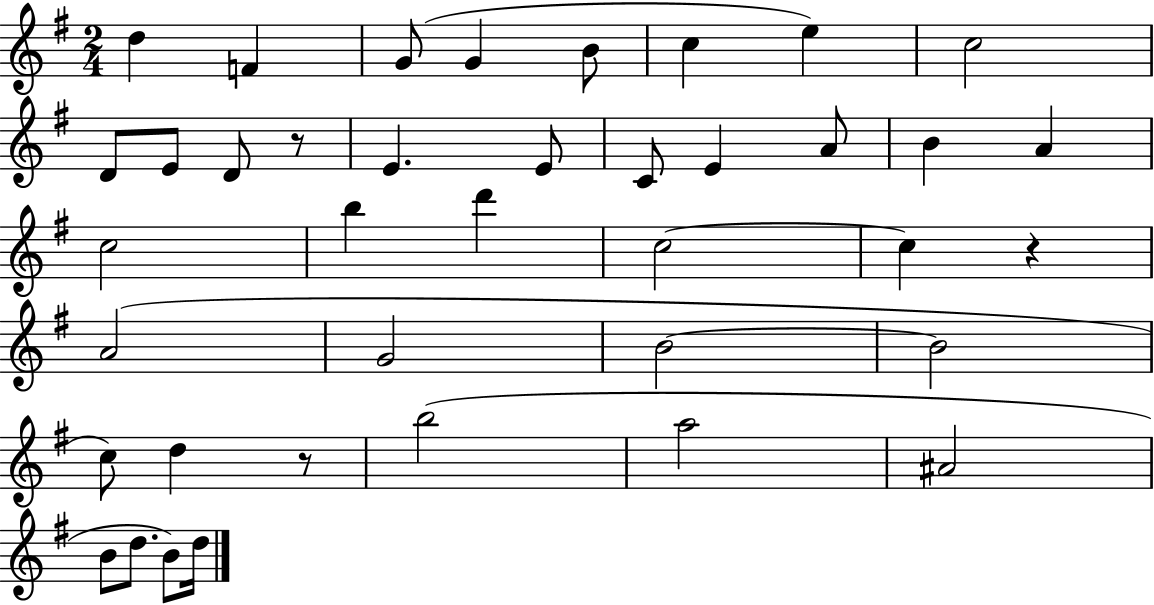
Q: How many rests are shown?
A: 3